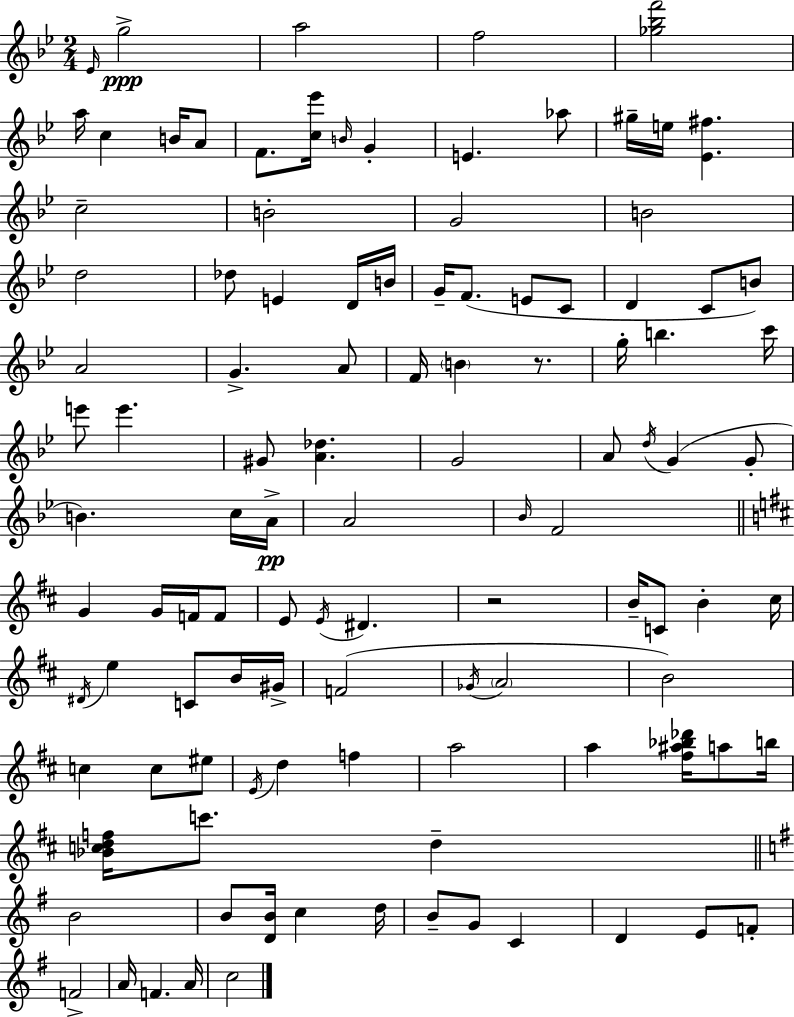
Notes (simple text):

{Eb4/s} G5/h A5/h F5/h [Gb5,Bb5,F6]/h A5/s C5/q B4/s A4/e F4/e. [C5,Eb6]/s {B4/s} G4/q E4/q. Ab5/e G#5/s E5/s [Eb4,F#5]/q. C5/h B4/h G4/h B4/h D5/h Db5/e E4/q D4/s B4/s G4/s F4/e. E4/e C4/e D4/q C4/e B4/e A4/h G4/q. A4/e F4/s B4/q R/e. G5/s B5/q. C6/s E6/e E6/q. G#4/e [A4,Db5]/q. G4/h A4/e {D5/s} G4/q G4/e B4/q. C5/s A4/s A4/h {Bb4/s} F4/h G4/q G4/s F4/s F4/e E4/e {E4/s} D#4/q. R/h B4/s C4/e B4/q C#5/s {D#4/s} E5/q C4/e B4/s G#4/s F4/h {Gb4/s} A4/h B4/h C5/q C5/e E#5/e {E4/s} D5/q F5/q A5/h A5/q [F#5,A#5,Bb5,Db6]/s A5/e B5/s [Bb4,C5,D5,F5]/s C6/e. D5/q B4/h B4/e [D4,B4]/s C5/q D5/s B4/e G4/e C4/q D4/q E4/e F4/e F4/h A4/s F4/q. A4/s C5/h